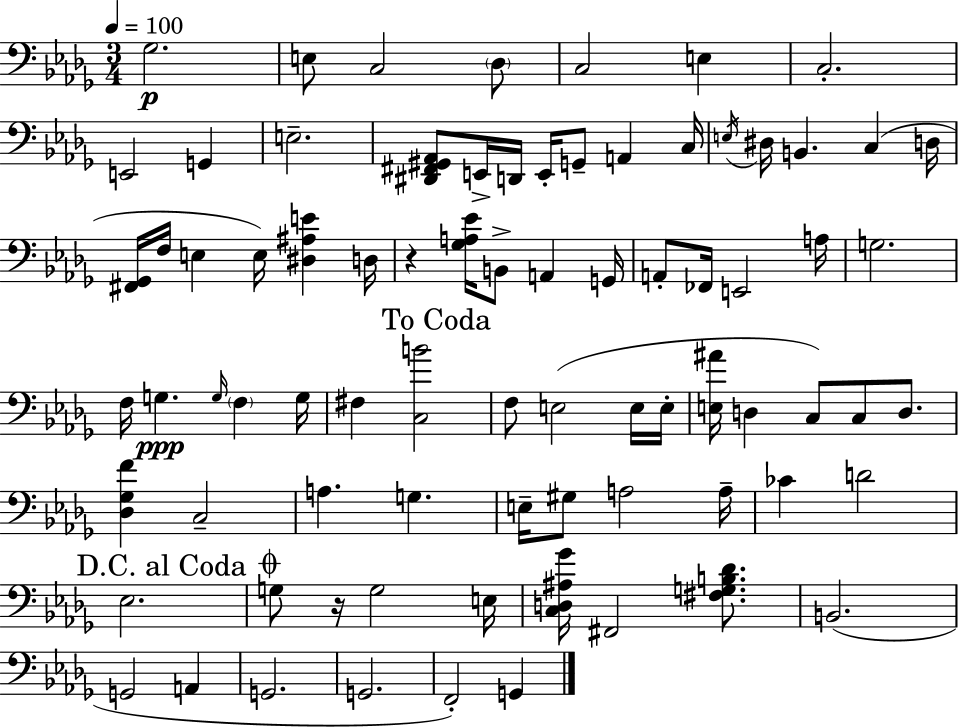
Gb3/h. E3/e C3/h Db3/e C3/h E3/q C3/h. E2/h G2/q E3/h. [D#2,F#2,G#2,Ab2]/e E2/s D2/s E2/s G2/e A2/q C3/s {E3/s} D#3/s B2/q. C3/q D3/s [F#2,Gb2]/s F3/s E3/q E3/s [D#3,A#3,E4]/q D3/s R/q [Gb3,A3,Eb4]/s B2/e A2/q G2/s A2/e Fb2/s E2/h A3/s G3/h. F3/s G3/q. {G3/s} F3/q G3/s F#3/q [C3,B4]/h F3/e E3/h E3/s E3/s [E3,A#4]/s D3/q C3/e C3/e D3/e. [Db3,Gb3,F4]/q C3/h A3/q. G3/q. E3/s G#3/e A3/h A3/s Cb4/q D4/h Eb3/h. G3/e R/s G3/h E3/s [C3,D3,A#3,Gb4]/s F#2/h [F#3,G3,B3,Db4]/e. B2/h. G2/h A2/q G2/h. G2/h. F2/h G2/q